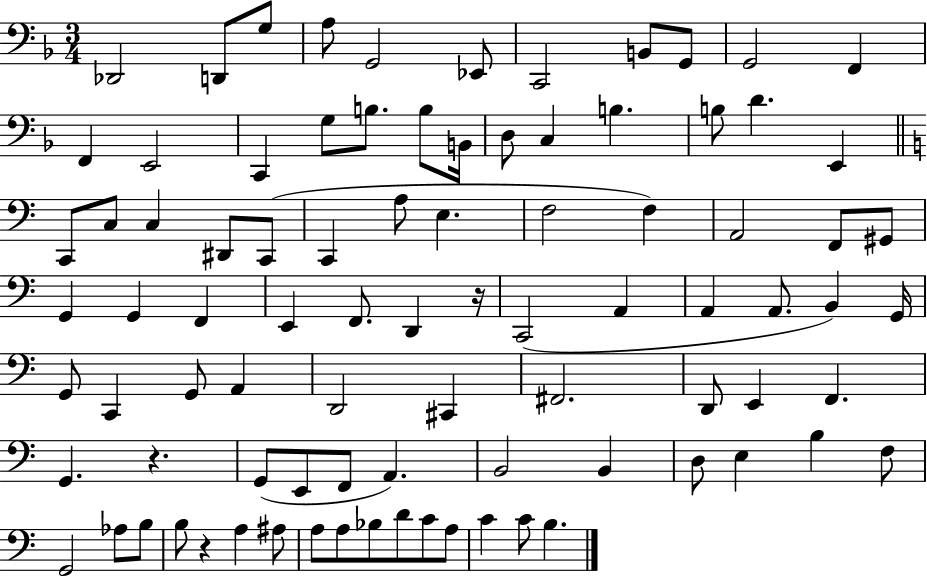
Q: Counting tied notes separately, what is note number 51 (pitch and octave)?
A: C2